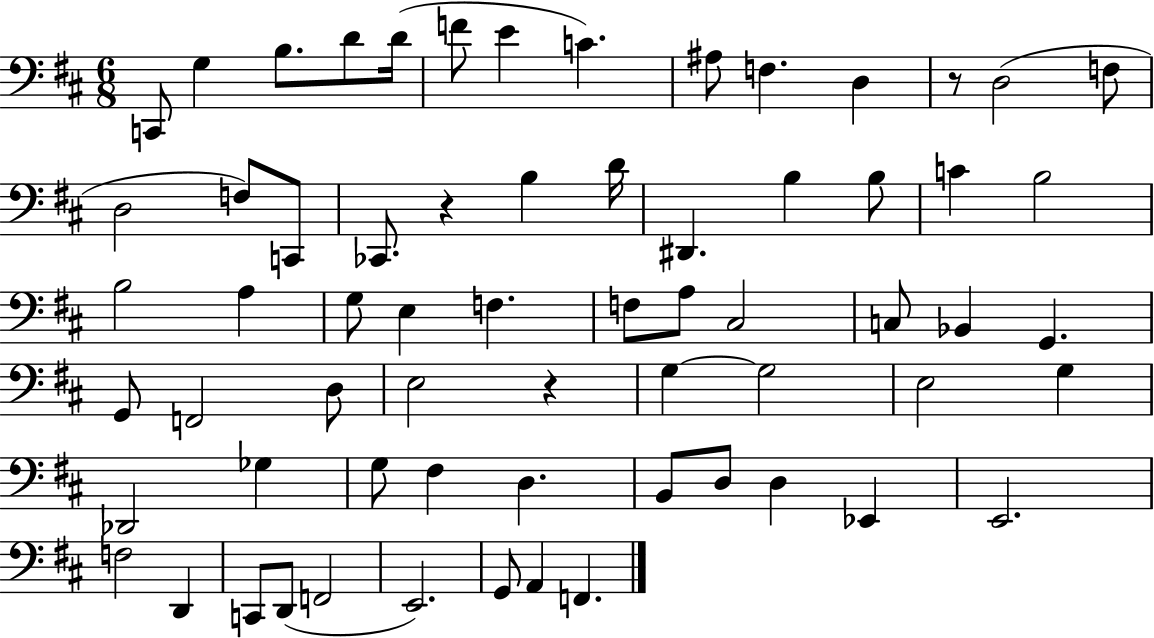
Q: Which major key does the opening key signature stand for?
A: D major